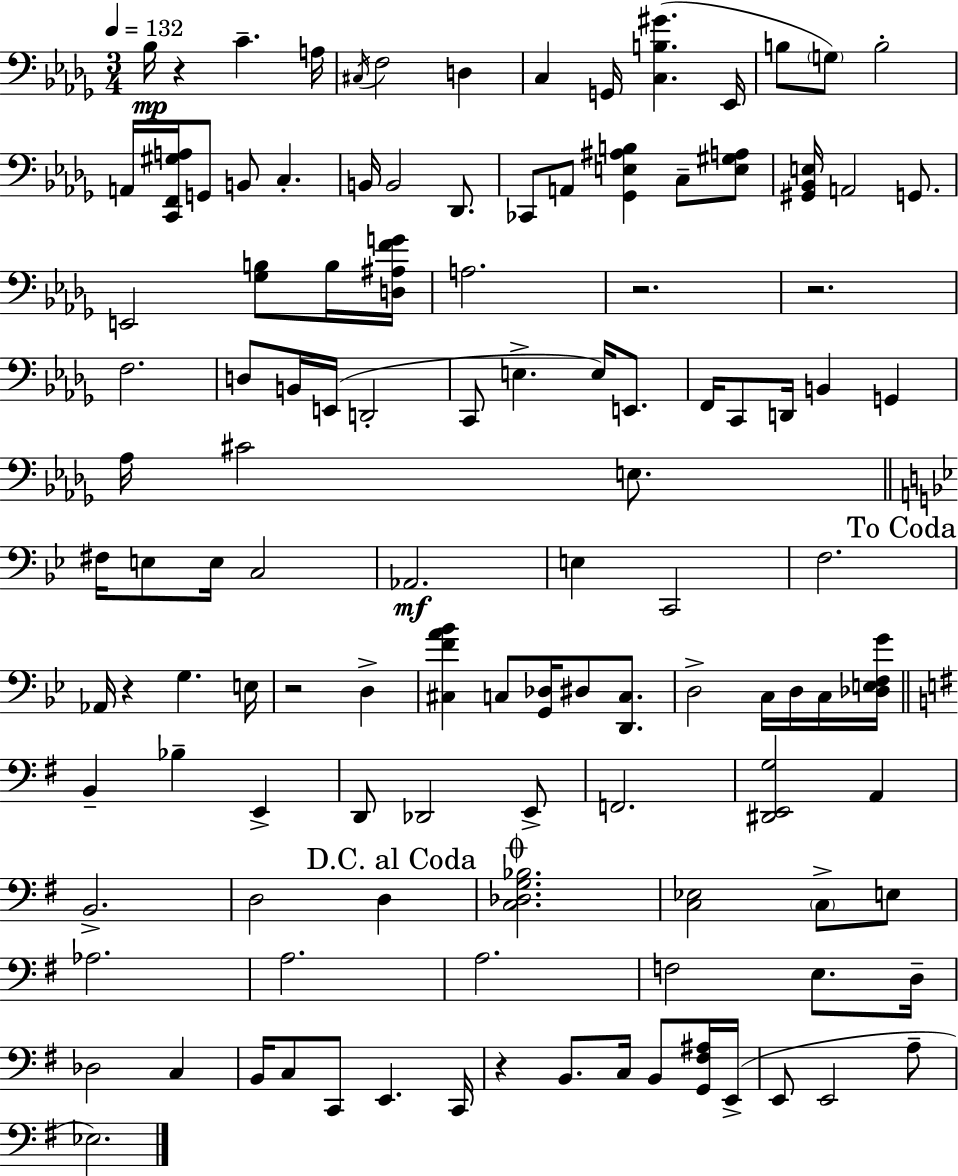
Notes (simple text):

Bb3/s R/q C4/q. A3/s {C#3/s} F3/h D3/q C3/q G2/s [C3,B3,G#4]/q. Eb2/s B3/e G3/e B3/h A2/s [C2,F2,G#3,A3]/s G2/e B2/e C3/q. B2/s B2/h Db2/e. Cb2/e A2/e [Gb2,E3,A#3,B3]/q C3/e [E3,G#3,A3]/e [G#2,Bb2,E3]/s A2/h G2/e. E2/h [Gb3,B3]/e B3/s [D3,A#3,F4,G4]/s A3/h. R/h. R/h. F3/h. D3/e B2/s E2/s D2/h C2/e E3/q. E3/s E2/e. F2/s C2/e D2/s B2/q G2/q Ab3/s C#4/h E3/e. F#3/s E3/e E3/s C3/h Ab2/h. E3/q C2/h F3/h. Ab2/s R/q G3/q. E3/s R/h D3/q [C#3,F4,A4,Bb4]/q C3/e [G2,Db3]/s D#3/e [D2,C3]/e. D3/h C3/s D3/s C3/s [Db3,E3,F3,G4]/s B2/q Bb3/q E2/q D2/e Db2/h E2/e F2/h. [D#2,E2,G3]/h A2/q B2/h. D3/h D3/q [C3,Db3,G3,Bb3]/h. [C3,Eb3]/h C3/e E3/e Ab3/h. A3/h. A3/h. F3/h E3/e. D3/s Db3/h C3/q B2/s C3/e C2/e E2/q. C2/s R/q B2/e. C3/s B2/e [G2,F#3,A#3]/s E2/s E2/e E2/h A3/e Eb3/h.